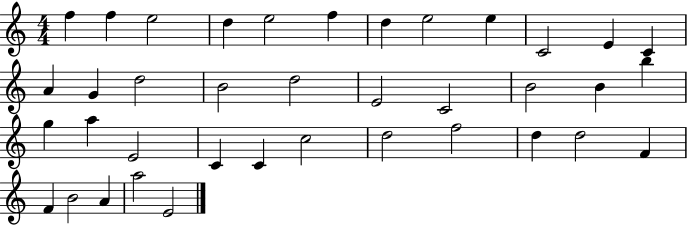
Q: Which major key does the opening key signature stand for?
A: C major